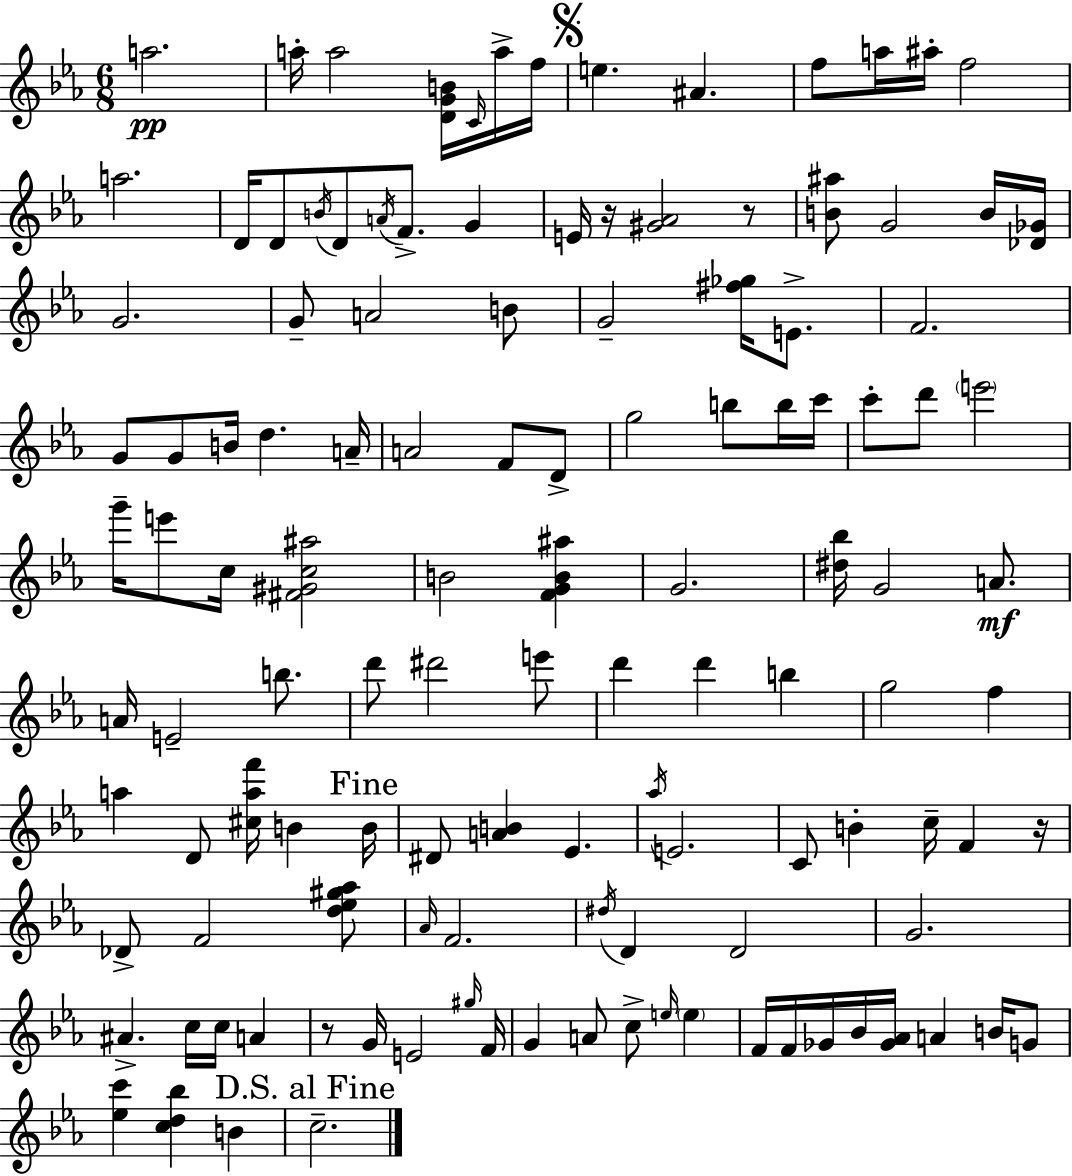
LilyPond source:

{
  \clef treble
  \numericTimeSignature
  \time 6/8
  \key ees \major
  a''2.\pp | a''16-. a''2 <d' g' b'>16 \grace { c'16 } a''16-> f''16 | \mark \markup { \musicglyph "scripts.segno" } e''4. ais'4. | f''8 a''16 ais''16-. f''2 | \break a''2. | d'16 d'8 \acciaccatura { b'16 } d'8 \acciaccatura { a'16 } f'8.-> g'4 | e'16 r16 <gis' aes'>2 r8 | <b' ais''>8 g'2 b'16 <des' ges'>16 | \break g'2. | g'8-- a'2 b'8 | g'2-- <fis'' ges''>16 e'8.-> | f'2. | \break g'8 g'8 b'16 d''4. a'16-- | a'2 f'8 d'8-> | g''2 b''8 b''16 c'''16 | c'''8-. d'''8 \parenthesize e'''2 | \break g'''16-- e'''8 c''16 <fis' gis' c'' ais''>2 | b'2 <f' g' b' ais''>4 | g'2. | <dis'' bes''>16 g'2 a'8.\mf | \break a'16 e'2-- b''8. | d'''8 dis'''2 e'''8 | d'''4 d'''4 b''4 | g''2 f''4 | \break a''4 d'8 <cis'' a'' f'''>16 b'4 b'16 | \once \override Score.RehearsalMark.break-visibility = #begin-of-line-invisible \once \override Score.RehearsalMark.self-alignment-X = #RIGHT \mark "Fine" dis'8 <a' b'>4 ees'4. | \acciaccatura { aes''16 } e'2. | c'8 b'4-. c''16-- f'4 r16 | \break des'8-> f'2 <d'' ees'' gis'' aes''>8 | \grace { aes'16 } f'2. | \acciaccatura { dis''16 } d'4 d'2 | g'2. | \break ais'4.-> c''16 c''16 a'4 | r8 g'16 e'2 \grace { gis''16 } f'16 | g'4 a'8 c''8-> \grace { e''16 } \parenthesize e''4 | f'16 f'16 ges'16 bes'16 <ges' aes'>16 a'4 b'16 g'8 | \break <ees'' c'''>4 <c'' d'' bes''>4 b'4 | c''2.-- | \once \override Score.RehearsalMark.break-visibility = #begin-of-line-invisible \once \override Score.RehearsalMark.self-alignment-X = #RIGHT \mark "D.S. al Fine" \bar "|."
}